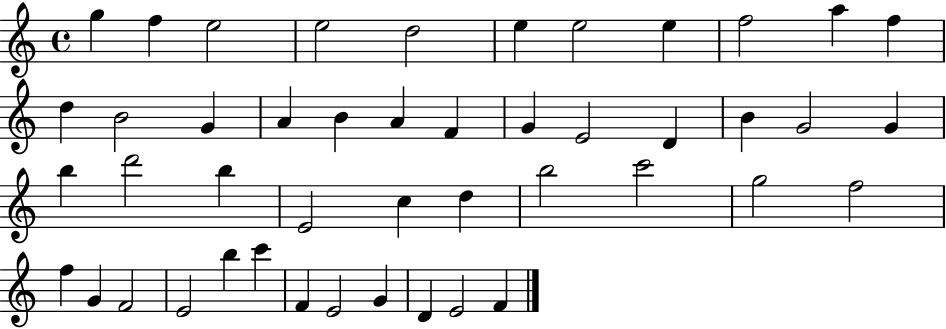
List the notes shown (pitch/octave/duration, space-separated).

G5/q F5/q E5/h E5/h D5/h E5/q E5/h E5/q F5/h A5/q F5/q D5/q B4/h G4/q A4/q B4/q A4/q F4/q G4/q E4/h D4/q B4/q G4/h G4/q B5/q D6/h B5/q E4/h C5/q D5/q B5/h C6/h G5/h F5/h F5/q G4/q F4/h E4/h B5/q C6/q F4/q E4/h G4/q D4/q E4/h F4/q